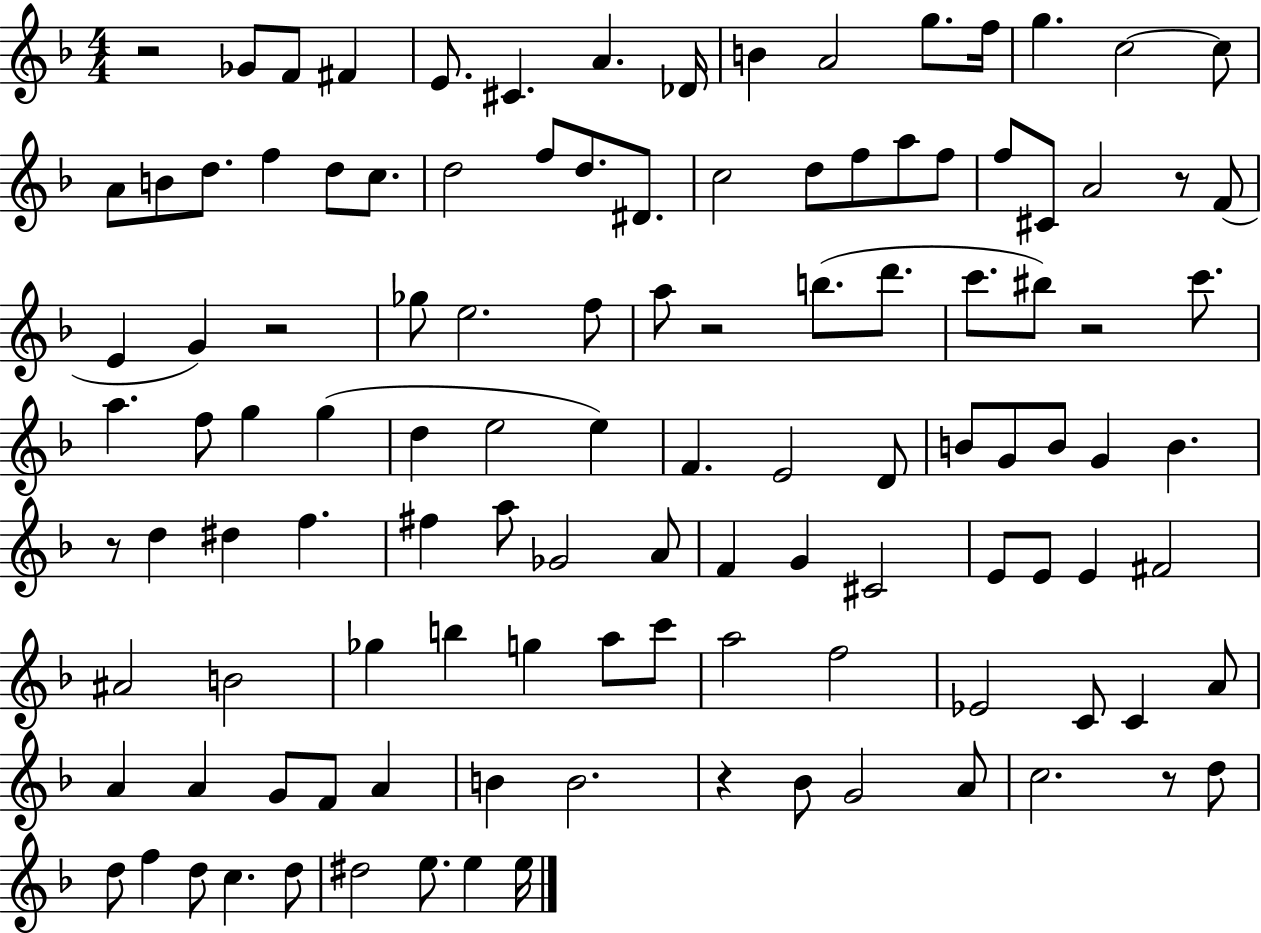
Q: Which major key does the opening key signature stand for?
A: F major